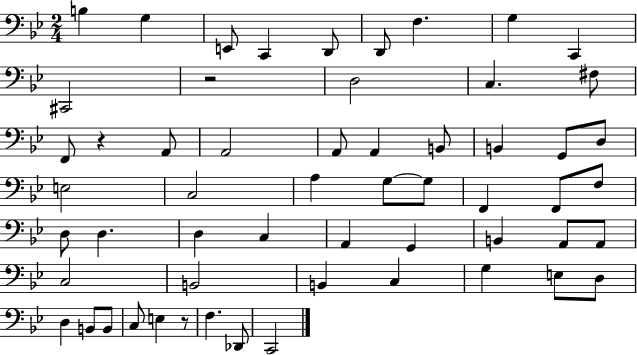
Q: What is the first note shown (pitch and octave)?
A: B3